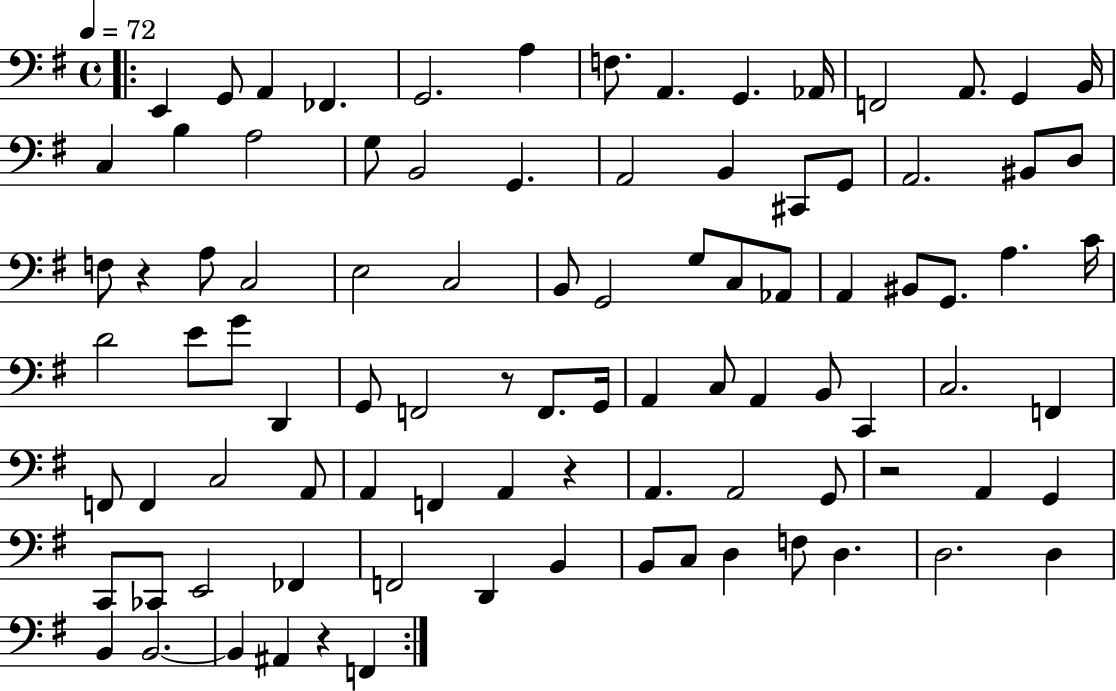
X:1
T:
M:C
L:1/8
Q:1/4=72
K:G clef=bass
|: E,,2 G,, A,,2 _F,,3 | G,,6 A,2 | =F,3/2 A,,3 G,,3 _A,,/2 | =F,,4 A,,3/2 G,,2 B,,/2 |
C,2 B,2 A,4 | G, B,,4 G,,3 | A,,4 B,,2 ^C,, G,, | A,,6 ^B,, D, |
=F, z2 A, C,4 | E,4 C,4 | B,, G,,4 G, C, _A,, | A,,2 ^B,, G,,3/2 A,3 C/2 |
D4 E G D,,2 | G,, =F,,4 z =F,,3/2 G,,/2 | A,,2 C, A,,2 B,, C,,2 | C,6 =F,,2 |
=F,, =F,,2 C,4 A,, | A,,2 =F,,2 A,,2 z2 | A,,3 A,,4 G,, | z4 A,,2 G,,2 |
C,, _C,, E,,4 _F,,2 | =F,,4 D,,2 B,,2 | B,, C, D,2 =F, D,3 | D,6 D,2 |
B,,2 B,,6- | B,,2 ^A,,2 z2 =F,,2 :|